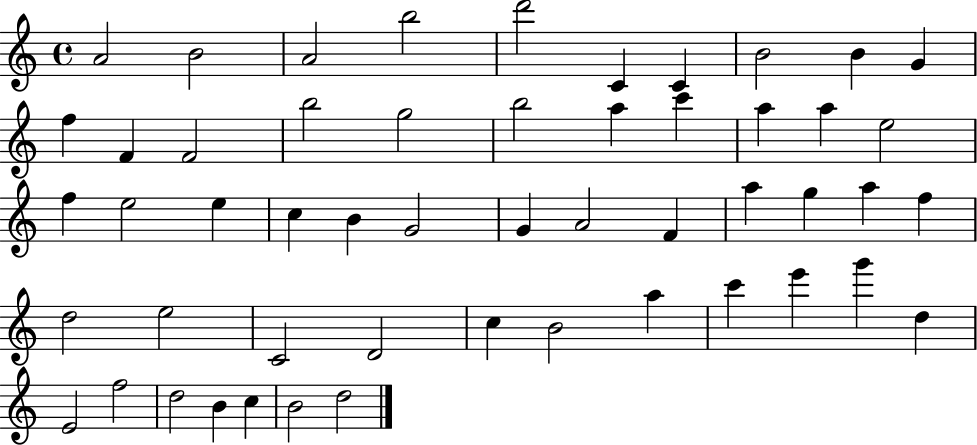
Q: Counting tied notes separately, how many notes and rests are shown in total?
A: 52